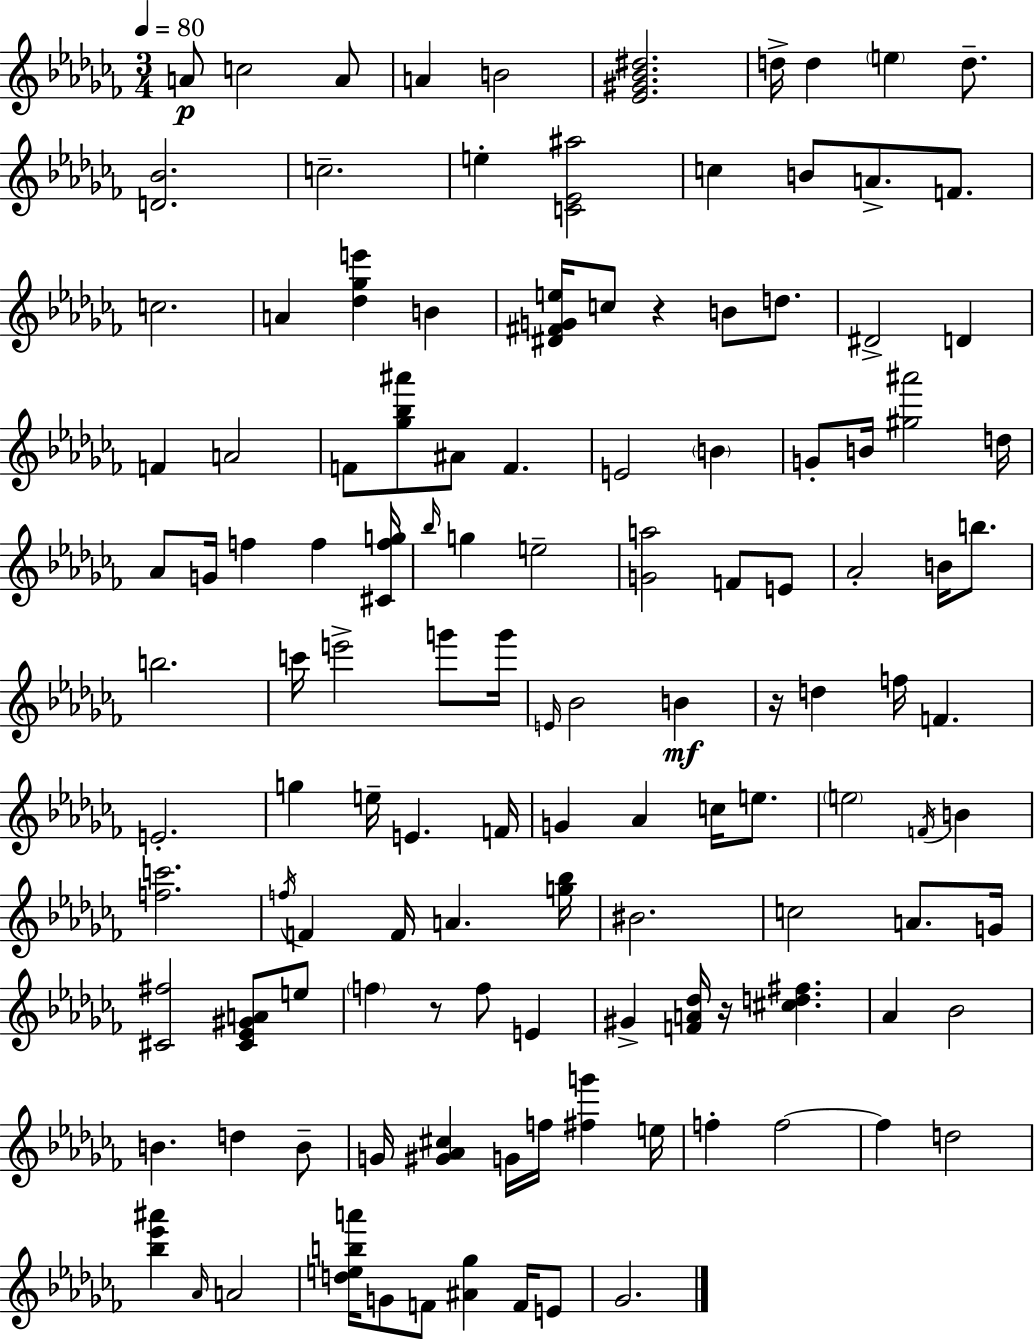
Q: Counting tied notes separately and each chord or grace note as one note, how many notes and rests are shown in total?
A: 125